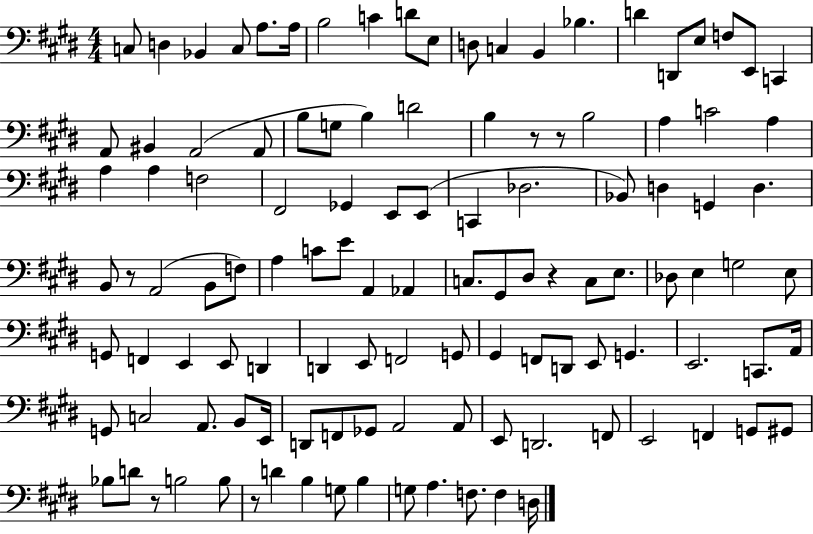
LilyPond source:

{
  \clef bass
  \numericTimeSignature
  \time 4/4
  \key e \major
  c8 d4 bes,4 c8 a8. a16 | b2 c'4 d'8 e8 | d8 c4 b,4 bes4. | d'4 d,8 e8 f8 e,8 c,4 | \break a,8 bis,4 a,2( a,8 | b8 g8 b4) d'2 | b4 r8 r8 b2 | a4 c'2 a4 | \break a4 a4 f2 | fis,2 ges,4 e,8 e,8( | c,4 des2. | bes,8) d4 g,4 d4. | \break b,8 r8 a,2( b,8 f8) | a4 c'8 e'8 a,4 aes,4 | c8. gis,8 dis8 r4 c8 e8. | des8 e4 g2 e8 | \break g,8 f,4 e,4 e,8 d,4 | d,4 e,8 f,2 g,8 | gis,4 f,8 d,8 e,8 g,4. | e,2. c,8. a,16 | \break g,8 c2 a,8. b,8 e,16 | d,8 f,8 ges,8 a,2 a,8 | e,8 d,2. f,8 | e,2 f,4 g,8 gis,8 | \break bes8 d'8 r8 b2 b8 | r8 d'4 b4 g8 b4 | g8 a4. f8. f4 d16 | \bar "|."
}